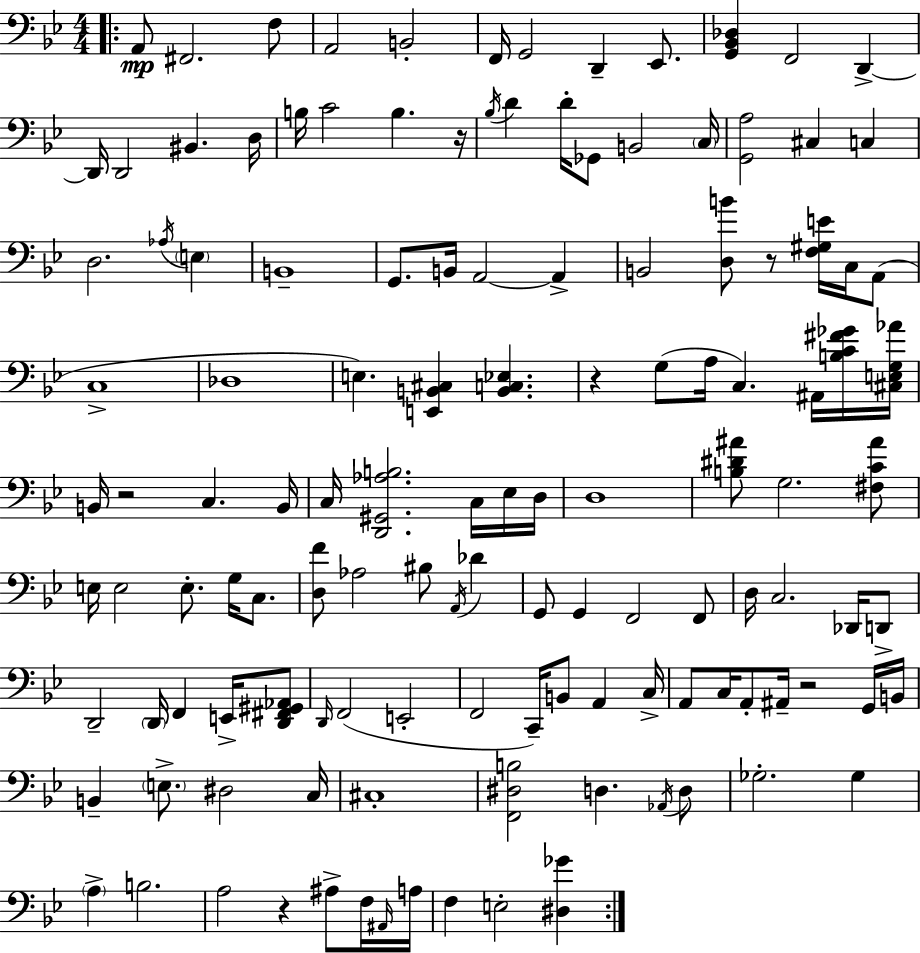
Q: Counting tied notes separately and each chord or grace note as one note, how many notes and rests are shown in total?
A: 128